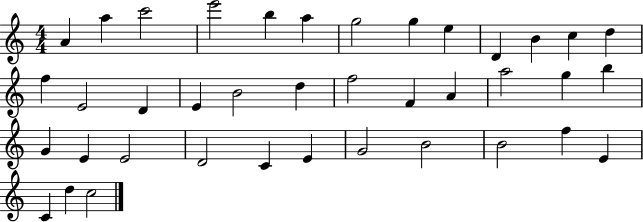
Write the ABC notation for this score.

X:1
T:
M:4/4
L:1/8
K:C
A2 a2 c'4 | e'4 b2 a2 | g4 g2 e2 | D2 B2 c2 d2 |
f2 E4 D2 | E2 B4 d2 | f4 F2 A2 | a4 g2 b2 |
G2 E2 E4 | D4 C2 E2 | G4 B4 | B4 f2 E2 |
C2 d2 c4 |]